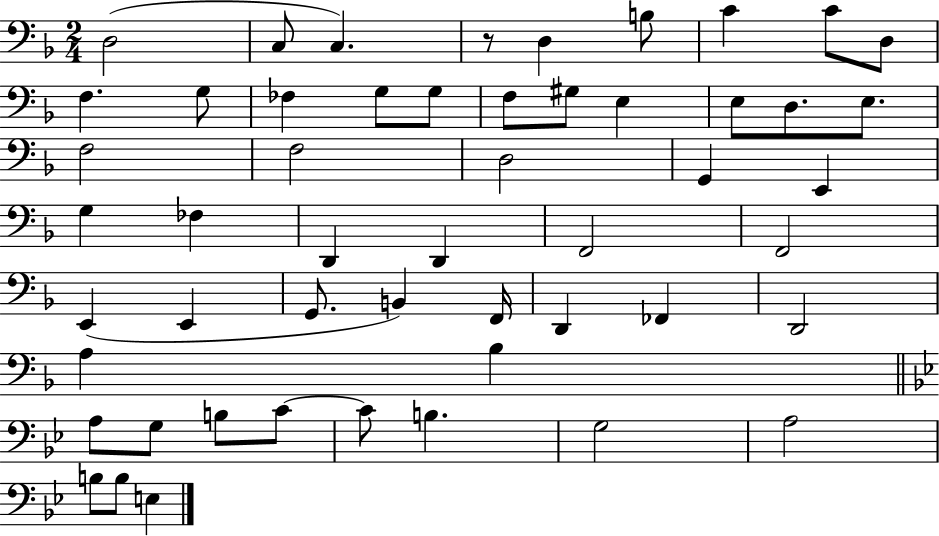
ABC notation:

X:1
T:
M:2/4
L:1/8
K:F clef=bass
(D,4 | C, C,3) | z D,2 =B, | C2 C D, |
F,3 G, | _F,2 G, G, | F, ^G, E,2 | E, D,3/2 E,3/2 |
F,4 | F,4 | D,4 | G,,2 E,,2 |
G,2 _F,2 | D,,2 D,,2 | F,,4 | F,,4 |
(E,,2 E,,2 | G,,3/2 =B,,2) F,,/2 | D,,2 _F,,2 | D,,4 |
A,2 B,2 ||
K:Bb clef=bass
A, G, =B, C- | C =B,3 | G,4 | A,4 |
=B, =B, =E,2 |]